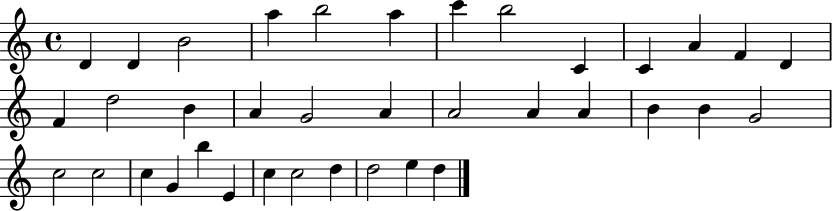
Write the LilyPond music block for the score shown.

{
  \clef treble
  \time 4/4
  \defaultTimeSignature
  \key c \major
  d'4 d'4 b'2 | a''4 b''2 a''4 | c'''4 b''2 c'4 | c'4 a'4 f'4 d'4 | \break f'4 d''2 b'4 | a'4 g'2 a'4 | a'2 a'4 a'4 | b'4 b'4 g'2 | \break c''2 c''2 | c''4 g'4 b''4 e'4 | c''4 c''2 d''4 | d''2 e''4 d''4 | \break \bar "|."
}